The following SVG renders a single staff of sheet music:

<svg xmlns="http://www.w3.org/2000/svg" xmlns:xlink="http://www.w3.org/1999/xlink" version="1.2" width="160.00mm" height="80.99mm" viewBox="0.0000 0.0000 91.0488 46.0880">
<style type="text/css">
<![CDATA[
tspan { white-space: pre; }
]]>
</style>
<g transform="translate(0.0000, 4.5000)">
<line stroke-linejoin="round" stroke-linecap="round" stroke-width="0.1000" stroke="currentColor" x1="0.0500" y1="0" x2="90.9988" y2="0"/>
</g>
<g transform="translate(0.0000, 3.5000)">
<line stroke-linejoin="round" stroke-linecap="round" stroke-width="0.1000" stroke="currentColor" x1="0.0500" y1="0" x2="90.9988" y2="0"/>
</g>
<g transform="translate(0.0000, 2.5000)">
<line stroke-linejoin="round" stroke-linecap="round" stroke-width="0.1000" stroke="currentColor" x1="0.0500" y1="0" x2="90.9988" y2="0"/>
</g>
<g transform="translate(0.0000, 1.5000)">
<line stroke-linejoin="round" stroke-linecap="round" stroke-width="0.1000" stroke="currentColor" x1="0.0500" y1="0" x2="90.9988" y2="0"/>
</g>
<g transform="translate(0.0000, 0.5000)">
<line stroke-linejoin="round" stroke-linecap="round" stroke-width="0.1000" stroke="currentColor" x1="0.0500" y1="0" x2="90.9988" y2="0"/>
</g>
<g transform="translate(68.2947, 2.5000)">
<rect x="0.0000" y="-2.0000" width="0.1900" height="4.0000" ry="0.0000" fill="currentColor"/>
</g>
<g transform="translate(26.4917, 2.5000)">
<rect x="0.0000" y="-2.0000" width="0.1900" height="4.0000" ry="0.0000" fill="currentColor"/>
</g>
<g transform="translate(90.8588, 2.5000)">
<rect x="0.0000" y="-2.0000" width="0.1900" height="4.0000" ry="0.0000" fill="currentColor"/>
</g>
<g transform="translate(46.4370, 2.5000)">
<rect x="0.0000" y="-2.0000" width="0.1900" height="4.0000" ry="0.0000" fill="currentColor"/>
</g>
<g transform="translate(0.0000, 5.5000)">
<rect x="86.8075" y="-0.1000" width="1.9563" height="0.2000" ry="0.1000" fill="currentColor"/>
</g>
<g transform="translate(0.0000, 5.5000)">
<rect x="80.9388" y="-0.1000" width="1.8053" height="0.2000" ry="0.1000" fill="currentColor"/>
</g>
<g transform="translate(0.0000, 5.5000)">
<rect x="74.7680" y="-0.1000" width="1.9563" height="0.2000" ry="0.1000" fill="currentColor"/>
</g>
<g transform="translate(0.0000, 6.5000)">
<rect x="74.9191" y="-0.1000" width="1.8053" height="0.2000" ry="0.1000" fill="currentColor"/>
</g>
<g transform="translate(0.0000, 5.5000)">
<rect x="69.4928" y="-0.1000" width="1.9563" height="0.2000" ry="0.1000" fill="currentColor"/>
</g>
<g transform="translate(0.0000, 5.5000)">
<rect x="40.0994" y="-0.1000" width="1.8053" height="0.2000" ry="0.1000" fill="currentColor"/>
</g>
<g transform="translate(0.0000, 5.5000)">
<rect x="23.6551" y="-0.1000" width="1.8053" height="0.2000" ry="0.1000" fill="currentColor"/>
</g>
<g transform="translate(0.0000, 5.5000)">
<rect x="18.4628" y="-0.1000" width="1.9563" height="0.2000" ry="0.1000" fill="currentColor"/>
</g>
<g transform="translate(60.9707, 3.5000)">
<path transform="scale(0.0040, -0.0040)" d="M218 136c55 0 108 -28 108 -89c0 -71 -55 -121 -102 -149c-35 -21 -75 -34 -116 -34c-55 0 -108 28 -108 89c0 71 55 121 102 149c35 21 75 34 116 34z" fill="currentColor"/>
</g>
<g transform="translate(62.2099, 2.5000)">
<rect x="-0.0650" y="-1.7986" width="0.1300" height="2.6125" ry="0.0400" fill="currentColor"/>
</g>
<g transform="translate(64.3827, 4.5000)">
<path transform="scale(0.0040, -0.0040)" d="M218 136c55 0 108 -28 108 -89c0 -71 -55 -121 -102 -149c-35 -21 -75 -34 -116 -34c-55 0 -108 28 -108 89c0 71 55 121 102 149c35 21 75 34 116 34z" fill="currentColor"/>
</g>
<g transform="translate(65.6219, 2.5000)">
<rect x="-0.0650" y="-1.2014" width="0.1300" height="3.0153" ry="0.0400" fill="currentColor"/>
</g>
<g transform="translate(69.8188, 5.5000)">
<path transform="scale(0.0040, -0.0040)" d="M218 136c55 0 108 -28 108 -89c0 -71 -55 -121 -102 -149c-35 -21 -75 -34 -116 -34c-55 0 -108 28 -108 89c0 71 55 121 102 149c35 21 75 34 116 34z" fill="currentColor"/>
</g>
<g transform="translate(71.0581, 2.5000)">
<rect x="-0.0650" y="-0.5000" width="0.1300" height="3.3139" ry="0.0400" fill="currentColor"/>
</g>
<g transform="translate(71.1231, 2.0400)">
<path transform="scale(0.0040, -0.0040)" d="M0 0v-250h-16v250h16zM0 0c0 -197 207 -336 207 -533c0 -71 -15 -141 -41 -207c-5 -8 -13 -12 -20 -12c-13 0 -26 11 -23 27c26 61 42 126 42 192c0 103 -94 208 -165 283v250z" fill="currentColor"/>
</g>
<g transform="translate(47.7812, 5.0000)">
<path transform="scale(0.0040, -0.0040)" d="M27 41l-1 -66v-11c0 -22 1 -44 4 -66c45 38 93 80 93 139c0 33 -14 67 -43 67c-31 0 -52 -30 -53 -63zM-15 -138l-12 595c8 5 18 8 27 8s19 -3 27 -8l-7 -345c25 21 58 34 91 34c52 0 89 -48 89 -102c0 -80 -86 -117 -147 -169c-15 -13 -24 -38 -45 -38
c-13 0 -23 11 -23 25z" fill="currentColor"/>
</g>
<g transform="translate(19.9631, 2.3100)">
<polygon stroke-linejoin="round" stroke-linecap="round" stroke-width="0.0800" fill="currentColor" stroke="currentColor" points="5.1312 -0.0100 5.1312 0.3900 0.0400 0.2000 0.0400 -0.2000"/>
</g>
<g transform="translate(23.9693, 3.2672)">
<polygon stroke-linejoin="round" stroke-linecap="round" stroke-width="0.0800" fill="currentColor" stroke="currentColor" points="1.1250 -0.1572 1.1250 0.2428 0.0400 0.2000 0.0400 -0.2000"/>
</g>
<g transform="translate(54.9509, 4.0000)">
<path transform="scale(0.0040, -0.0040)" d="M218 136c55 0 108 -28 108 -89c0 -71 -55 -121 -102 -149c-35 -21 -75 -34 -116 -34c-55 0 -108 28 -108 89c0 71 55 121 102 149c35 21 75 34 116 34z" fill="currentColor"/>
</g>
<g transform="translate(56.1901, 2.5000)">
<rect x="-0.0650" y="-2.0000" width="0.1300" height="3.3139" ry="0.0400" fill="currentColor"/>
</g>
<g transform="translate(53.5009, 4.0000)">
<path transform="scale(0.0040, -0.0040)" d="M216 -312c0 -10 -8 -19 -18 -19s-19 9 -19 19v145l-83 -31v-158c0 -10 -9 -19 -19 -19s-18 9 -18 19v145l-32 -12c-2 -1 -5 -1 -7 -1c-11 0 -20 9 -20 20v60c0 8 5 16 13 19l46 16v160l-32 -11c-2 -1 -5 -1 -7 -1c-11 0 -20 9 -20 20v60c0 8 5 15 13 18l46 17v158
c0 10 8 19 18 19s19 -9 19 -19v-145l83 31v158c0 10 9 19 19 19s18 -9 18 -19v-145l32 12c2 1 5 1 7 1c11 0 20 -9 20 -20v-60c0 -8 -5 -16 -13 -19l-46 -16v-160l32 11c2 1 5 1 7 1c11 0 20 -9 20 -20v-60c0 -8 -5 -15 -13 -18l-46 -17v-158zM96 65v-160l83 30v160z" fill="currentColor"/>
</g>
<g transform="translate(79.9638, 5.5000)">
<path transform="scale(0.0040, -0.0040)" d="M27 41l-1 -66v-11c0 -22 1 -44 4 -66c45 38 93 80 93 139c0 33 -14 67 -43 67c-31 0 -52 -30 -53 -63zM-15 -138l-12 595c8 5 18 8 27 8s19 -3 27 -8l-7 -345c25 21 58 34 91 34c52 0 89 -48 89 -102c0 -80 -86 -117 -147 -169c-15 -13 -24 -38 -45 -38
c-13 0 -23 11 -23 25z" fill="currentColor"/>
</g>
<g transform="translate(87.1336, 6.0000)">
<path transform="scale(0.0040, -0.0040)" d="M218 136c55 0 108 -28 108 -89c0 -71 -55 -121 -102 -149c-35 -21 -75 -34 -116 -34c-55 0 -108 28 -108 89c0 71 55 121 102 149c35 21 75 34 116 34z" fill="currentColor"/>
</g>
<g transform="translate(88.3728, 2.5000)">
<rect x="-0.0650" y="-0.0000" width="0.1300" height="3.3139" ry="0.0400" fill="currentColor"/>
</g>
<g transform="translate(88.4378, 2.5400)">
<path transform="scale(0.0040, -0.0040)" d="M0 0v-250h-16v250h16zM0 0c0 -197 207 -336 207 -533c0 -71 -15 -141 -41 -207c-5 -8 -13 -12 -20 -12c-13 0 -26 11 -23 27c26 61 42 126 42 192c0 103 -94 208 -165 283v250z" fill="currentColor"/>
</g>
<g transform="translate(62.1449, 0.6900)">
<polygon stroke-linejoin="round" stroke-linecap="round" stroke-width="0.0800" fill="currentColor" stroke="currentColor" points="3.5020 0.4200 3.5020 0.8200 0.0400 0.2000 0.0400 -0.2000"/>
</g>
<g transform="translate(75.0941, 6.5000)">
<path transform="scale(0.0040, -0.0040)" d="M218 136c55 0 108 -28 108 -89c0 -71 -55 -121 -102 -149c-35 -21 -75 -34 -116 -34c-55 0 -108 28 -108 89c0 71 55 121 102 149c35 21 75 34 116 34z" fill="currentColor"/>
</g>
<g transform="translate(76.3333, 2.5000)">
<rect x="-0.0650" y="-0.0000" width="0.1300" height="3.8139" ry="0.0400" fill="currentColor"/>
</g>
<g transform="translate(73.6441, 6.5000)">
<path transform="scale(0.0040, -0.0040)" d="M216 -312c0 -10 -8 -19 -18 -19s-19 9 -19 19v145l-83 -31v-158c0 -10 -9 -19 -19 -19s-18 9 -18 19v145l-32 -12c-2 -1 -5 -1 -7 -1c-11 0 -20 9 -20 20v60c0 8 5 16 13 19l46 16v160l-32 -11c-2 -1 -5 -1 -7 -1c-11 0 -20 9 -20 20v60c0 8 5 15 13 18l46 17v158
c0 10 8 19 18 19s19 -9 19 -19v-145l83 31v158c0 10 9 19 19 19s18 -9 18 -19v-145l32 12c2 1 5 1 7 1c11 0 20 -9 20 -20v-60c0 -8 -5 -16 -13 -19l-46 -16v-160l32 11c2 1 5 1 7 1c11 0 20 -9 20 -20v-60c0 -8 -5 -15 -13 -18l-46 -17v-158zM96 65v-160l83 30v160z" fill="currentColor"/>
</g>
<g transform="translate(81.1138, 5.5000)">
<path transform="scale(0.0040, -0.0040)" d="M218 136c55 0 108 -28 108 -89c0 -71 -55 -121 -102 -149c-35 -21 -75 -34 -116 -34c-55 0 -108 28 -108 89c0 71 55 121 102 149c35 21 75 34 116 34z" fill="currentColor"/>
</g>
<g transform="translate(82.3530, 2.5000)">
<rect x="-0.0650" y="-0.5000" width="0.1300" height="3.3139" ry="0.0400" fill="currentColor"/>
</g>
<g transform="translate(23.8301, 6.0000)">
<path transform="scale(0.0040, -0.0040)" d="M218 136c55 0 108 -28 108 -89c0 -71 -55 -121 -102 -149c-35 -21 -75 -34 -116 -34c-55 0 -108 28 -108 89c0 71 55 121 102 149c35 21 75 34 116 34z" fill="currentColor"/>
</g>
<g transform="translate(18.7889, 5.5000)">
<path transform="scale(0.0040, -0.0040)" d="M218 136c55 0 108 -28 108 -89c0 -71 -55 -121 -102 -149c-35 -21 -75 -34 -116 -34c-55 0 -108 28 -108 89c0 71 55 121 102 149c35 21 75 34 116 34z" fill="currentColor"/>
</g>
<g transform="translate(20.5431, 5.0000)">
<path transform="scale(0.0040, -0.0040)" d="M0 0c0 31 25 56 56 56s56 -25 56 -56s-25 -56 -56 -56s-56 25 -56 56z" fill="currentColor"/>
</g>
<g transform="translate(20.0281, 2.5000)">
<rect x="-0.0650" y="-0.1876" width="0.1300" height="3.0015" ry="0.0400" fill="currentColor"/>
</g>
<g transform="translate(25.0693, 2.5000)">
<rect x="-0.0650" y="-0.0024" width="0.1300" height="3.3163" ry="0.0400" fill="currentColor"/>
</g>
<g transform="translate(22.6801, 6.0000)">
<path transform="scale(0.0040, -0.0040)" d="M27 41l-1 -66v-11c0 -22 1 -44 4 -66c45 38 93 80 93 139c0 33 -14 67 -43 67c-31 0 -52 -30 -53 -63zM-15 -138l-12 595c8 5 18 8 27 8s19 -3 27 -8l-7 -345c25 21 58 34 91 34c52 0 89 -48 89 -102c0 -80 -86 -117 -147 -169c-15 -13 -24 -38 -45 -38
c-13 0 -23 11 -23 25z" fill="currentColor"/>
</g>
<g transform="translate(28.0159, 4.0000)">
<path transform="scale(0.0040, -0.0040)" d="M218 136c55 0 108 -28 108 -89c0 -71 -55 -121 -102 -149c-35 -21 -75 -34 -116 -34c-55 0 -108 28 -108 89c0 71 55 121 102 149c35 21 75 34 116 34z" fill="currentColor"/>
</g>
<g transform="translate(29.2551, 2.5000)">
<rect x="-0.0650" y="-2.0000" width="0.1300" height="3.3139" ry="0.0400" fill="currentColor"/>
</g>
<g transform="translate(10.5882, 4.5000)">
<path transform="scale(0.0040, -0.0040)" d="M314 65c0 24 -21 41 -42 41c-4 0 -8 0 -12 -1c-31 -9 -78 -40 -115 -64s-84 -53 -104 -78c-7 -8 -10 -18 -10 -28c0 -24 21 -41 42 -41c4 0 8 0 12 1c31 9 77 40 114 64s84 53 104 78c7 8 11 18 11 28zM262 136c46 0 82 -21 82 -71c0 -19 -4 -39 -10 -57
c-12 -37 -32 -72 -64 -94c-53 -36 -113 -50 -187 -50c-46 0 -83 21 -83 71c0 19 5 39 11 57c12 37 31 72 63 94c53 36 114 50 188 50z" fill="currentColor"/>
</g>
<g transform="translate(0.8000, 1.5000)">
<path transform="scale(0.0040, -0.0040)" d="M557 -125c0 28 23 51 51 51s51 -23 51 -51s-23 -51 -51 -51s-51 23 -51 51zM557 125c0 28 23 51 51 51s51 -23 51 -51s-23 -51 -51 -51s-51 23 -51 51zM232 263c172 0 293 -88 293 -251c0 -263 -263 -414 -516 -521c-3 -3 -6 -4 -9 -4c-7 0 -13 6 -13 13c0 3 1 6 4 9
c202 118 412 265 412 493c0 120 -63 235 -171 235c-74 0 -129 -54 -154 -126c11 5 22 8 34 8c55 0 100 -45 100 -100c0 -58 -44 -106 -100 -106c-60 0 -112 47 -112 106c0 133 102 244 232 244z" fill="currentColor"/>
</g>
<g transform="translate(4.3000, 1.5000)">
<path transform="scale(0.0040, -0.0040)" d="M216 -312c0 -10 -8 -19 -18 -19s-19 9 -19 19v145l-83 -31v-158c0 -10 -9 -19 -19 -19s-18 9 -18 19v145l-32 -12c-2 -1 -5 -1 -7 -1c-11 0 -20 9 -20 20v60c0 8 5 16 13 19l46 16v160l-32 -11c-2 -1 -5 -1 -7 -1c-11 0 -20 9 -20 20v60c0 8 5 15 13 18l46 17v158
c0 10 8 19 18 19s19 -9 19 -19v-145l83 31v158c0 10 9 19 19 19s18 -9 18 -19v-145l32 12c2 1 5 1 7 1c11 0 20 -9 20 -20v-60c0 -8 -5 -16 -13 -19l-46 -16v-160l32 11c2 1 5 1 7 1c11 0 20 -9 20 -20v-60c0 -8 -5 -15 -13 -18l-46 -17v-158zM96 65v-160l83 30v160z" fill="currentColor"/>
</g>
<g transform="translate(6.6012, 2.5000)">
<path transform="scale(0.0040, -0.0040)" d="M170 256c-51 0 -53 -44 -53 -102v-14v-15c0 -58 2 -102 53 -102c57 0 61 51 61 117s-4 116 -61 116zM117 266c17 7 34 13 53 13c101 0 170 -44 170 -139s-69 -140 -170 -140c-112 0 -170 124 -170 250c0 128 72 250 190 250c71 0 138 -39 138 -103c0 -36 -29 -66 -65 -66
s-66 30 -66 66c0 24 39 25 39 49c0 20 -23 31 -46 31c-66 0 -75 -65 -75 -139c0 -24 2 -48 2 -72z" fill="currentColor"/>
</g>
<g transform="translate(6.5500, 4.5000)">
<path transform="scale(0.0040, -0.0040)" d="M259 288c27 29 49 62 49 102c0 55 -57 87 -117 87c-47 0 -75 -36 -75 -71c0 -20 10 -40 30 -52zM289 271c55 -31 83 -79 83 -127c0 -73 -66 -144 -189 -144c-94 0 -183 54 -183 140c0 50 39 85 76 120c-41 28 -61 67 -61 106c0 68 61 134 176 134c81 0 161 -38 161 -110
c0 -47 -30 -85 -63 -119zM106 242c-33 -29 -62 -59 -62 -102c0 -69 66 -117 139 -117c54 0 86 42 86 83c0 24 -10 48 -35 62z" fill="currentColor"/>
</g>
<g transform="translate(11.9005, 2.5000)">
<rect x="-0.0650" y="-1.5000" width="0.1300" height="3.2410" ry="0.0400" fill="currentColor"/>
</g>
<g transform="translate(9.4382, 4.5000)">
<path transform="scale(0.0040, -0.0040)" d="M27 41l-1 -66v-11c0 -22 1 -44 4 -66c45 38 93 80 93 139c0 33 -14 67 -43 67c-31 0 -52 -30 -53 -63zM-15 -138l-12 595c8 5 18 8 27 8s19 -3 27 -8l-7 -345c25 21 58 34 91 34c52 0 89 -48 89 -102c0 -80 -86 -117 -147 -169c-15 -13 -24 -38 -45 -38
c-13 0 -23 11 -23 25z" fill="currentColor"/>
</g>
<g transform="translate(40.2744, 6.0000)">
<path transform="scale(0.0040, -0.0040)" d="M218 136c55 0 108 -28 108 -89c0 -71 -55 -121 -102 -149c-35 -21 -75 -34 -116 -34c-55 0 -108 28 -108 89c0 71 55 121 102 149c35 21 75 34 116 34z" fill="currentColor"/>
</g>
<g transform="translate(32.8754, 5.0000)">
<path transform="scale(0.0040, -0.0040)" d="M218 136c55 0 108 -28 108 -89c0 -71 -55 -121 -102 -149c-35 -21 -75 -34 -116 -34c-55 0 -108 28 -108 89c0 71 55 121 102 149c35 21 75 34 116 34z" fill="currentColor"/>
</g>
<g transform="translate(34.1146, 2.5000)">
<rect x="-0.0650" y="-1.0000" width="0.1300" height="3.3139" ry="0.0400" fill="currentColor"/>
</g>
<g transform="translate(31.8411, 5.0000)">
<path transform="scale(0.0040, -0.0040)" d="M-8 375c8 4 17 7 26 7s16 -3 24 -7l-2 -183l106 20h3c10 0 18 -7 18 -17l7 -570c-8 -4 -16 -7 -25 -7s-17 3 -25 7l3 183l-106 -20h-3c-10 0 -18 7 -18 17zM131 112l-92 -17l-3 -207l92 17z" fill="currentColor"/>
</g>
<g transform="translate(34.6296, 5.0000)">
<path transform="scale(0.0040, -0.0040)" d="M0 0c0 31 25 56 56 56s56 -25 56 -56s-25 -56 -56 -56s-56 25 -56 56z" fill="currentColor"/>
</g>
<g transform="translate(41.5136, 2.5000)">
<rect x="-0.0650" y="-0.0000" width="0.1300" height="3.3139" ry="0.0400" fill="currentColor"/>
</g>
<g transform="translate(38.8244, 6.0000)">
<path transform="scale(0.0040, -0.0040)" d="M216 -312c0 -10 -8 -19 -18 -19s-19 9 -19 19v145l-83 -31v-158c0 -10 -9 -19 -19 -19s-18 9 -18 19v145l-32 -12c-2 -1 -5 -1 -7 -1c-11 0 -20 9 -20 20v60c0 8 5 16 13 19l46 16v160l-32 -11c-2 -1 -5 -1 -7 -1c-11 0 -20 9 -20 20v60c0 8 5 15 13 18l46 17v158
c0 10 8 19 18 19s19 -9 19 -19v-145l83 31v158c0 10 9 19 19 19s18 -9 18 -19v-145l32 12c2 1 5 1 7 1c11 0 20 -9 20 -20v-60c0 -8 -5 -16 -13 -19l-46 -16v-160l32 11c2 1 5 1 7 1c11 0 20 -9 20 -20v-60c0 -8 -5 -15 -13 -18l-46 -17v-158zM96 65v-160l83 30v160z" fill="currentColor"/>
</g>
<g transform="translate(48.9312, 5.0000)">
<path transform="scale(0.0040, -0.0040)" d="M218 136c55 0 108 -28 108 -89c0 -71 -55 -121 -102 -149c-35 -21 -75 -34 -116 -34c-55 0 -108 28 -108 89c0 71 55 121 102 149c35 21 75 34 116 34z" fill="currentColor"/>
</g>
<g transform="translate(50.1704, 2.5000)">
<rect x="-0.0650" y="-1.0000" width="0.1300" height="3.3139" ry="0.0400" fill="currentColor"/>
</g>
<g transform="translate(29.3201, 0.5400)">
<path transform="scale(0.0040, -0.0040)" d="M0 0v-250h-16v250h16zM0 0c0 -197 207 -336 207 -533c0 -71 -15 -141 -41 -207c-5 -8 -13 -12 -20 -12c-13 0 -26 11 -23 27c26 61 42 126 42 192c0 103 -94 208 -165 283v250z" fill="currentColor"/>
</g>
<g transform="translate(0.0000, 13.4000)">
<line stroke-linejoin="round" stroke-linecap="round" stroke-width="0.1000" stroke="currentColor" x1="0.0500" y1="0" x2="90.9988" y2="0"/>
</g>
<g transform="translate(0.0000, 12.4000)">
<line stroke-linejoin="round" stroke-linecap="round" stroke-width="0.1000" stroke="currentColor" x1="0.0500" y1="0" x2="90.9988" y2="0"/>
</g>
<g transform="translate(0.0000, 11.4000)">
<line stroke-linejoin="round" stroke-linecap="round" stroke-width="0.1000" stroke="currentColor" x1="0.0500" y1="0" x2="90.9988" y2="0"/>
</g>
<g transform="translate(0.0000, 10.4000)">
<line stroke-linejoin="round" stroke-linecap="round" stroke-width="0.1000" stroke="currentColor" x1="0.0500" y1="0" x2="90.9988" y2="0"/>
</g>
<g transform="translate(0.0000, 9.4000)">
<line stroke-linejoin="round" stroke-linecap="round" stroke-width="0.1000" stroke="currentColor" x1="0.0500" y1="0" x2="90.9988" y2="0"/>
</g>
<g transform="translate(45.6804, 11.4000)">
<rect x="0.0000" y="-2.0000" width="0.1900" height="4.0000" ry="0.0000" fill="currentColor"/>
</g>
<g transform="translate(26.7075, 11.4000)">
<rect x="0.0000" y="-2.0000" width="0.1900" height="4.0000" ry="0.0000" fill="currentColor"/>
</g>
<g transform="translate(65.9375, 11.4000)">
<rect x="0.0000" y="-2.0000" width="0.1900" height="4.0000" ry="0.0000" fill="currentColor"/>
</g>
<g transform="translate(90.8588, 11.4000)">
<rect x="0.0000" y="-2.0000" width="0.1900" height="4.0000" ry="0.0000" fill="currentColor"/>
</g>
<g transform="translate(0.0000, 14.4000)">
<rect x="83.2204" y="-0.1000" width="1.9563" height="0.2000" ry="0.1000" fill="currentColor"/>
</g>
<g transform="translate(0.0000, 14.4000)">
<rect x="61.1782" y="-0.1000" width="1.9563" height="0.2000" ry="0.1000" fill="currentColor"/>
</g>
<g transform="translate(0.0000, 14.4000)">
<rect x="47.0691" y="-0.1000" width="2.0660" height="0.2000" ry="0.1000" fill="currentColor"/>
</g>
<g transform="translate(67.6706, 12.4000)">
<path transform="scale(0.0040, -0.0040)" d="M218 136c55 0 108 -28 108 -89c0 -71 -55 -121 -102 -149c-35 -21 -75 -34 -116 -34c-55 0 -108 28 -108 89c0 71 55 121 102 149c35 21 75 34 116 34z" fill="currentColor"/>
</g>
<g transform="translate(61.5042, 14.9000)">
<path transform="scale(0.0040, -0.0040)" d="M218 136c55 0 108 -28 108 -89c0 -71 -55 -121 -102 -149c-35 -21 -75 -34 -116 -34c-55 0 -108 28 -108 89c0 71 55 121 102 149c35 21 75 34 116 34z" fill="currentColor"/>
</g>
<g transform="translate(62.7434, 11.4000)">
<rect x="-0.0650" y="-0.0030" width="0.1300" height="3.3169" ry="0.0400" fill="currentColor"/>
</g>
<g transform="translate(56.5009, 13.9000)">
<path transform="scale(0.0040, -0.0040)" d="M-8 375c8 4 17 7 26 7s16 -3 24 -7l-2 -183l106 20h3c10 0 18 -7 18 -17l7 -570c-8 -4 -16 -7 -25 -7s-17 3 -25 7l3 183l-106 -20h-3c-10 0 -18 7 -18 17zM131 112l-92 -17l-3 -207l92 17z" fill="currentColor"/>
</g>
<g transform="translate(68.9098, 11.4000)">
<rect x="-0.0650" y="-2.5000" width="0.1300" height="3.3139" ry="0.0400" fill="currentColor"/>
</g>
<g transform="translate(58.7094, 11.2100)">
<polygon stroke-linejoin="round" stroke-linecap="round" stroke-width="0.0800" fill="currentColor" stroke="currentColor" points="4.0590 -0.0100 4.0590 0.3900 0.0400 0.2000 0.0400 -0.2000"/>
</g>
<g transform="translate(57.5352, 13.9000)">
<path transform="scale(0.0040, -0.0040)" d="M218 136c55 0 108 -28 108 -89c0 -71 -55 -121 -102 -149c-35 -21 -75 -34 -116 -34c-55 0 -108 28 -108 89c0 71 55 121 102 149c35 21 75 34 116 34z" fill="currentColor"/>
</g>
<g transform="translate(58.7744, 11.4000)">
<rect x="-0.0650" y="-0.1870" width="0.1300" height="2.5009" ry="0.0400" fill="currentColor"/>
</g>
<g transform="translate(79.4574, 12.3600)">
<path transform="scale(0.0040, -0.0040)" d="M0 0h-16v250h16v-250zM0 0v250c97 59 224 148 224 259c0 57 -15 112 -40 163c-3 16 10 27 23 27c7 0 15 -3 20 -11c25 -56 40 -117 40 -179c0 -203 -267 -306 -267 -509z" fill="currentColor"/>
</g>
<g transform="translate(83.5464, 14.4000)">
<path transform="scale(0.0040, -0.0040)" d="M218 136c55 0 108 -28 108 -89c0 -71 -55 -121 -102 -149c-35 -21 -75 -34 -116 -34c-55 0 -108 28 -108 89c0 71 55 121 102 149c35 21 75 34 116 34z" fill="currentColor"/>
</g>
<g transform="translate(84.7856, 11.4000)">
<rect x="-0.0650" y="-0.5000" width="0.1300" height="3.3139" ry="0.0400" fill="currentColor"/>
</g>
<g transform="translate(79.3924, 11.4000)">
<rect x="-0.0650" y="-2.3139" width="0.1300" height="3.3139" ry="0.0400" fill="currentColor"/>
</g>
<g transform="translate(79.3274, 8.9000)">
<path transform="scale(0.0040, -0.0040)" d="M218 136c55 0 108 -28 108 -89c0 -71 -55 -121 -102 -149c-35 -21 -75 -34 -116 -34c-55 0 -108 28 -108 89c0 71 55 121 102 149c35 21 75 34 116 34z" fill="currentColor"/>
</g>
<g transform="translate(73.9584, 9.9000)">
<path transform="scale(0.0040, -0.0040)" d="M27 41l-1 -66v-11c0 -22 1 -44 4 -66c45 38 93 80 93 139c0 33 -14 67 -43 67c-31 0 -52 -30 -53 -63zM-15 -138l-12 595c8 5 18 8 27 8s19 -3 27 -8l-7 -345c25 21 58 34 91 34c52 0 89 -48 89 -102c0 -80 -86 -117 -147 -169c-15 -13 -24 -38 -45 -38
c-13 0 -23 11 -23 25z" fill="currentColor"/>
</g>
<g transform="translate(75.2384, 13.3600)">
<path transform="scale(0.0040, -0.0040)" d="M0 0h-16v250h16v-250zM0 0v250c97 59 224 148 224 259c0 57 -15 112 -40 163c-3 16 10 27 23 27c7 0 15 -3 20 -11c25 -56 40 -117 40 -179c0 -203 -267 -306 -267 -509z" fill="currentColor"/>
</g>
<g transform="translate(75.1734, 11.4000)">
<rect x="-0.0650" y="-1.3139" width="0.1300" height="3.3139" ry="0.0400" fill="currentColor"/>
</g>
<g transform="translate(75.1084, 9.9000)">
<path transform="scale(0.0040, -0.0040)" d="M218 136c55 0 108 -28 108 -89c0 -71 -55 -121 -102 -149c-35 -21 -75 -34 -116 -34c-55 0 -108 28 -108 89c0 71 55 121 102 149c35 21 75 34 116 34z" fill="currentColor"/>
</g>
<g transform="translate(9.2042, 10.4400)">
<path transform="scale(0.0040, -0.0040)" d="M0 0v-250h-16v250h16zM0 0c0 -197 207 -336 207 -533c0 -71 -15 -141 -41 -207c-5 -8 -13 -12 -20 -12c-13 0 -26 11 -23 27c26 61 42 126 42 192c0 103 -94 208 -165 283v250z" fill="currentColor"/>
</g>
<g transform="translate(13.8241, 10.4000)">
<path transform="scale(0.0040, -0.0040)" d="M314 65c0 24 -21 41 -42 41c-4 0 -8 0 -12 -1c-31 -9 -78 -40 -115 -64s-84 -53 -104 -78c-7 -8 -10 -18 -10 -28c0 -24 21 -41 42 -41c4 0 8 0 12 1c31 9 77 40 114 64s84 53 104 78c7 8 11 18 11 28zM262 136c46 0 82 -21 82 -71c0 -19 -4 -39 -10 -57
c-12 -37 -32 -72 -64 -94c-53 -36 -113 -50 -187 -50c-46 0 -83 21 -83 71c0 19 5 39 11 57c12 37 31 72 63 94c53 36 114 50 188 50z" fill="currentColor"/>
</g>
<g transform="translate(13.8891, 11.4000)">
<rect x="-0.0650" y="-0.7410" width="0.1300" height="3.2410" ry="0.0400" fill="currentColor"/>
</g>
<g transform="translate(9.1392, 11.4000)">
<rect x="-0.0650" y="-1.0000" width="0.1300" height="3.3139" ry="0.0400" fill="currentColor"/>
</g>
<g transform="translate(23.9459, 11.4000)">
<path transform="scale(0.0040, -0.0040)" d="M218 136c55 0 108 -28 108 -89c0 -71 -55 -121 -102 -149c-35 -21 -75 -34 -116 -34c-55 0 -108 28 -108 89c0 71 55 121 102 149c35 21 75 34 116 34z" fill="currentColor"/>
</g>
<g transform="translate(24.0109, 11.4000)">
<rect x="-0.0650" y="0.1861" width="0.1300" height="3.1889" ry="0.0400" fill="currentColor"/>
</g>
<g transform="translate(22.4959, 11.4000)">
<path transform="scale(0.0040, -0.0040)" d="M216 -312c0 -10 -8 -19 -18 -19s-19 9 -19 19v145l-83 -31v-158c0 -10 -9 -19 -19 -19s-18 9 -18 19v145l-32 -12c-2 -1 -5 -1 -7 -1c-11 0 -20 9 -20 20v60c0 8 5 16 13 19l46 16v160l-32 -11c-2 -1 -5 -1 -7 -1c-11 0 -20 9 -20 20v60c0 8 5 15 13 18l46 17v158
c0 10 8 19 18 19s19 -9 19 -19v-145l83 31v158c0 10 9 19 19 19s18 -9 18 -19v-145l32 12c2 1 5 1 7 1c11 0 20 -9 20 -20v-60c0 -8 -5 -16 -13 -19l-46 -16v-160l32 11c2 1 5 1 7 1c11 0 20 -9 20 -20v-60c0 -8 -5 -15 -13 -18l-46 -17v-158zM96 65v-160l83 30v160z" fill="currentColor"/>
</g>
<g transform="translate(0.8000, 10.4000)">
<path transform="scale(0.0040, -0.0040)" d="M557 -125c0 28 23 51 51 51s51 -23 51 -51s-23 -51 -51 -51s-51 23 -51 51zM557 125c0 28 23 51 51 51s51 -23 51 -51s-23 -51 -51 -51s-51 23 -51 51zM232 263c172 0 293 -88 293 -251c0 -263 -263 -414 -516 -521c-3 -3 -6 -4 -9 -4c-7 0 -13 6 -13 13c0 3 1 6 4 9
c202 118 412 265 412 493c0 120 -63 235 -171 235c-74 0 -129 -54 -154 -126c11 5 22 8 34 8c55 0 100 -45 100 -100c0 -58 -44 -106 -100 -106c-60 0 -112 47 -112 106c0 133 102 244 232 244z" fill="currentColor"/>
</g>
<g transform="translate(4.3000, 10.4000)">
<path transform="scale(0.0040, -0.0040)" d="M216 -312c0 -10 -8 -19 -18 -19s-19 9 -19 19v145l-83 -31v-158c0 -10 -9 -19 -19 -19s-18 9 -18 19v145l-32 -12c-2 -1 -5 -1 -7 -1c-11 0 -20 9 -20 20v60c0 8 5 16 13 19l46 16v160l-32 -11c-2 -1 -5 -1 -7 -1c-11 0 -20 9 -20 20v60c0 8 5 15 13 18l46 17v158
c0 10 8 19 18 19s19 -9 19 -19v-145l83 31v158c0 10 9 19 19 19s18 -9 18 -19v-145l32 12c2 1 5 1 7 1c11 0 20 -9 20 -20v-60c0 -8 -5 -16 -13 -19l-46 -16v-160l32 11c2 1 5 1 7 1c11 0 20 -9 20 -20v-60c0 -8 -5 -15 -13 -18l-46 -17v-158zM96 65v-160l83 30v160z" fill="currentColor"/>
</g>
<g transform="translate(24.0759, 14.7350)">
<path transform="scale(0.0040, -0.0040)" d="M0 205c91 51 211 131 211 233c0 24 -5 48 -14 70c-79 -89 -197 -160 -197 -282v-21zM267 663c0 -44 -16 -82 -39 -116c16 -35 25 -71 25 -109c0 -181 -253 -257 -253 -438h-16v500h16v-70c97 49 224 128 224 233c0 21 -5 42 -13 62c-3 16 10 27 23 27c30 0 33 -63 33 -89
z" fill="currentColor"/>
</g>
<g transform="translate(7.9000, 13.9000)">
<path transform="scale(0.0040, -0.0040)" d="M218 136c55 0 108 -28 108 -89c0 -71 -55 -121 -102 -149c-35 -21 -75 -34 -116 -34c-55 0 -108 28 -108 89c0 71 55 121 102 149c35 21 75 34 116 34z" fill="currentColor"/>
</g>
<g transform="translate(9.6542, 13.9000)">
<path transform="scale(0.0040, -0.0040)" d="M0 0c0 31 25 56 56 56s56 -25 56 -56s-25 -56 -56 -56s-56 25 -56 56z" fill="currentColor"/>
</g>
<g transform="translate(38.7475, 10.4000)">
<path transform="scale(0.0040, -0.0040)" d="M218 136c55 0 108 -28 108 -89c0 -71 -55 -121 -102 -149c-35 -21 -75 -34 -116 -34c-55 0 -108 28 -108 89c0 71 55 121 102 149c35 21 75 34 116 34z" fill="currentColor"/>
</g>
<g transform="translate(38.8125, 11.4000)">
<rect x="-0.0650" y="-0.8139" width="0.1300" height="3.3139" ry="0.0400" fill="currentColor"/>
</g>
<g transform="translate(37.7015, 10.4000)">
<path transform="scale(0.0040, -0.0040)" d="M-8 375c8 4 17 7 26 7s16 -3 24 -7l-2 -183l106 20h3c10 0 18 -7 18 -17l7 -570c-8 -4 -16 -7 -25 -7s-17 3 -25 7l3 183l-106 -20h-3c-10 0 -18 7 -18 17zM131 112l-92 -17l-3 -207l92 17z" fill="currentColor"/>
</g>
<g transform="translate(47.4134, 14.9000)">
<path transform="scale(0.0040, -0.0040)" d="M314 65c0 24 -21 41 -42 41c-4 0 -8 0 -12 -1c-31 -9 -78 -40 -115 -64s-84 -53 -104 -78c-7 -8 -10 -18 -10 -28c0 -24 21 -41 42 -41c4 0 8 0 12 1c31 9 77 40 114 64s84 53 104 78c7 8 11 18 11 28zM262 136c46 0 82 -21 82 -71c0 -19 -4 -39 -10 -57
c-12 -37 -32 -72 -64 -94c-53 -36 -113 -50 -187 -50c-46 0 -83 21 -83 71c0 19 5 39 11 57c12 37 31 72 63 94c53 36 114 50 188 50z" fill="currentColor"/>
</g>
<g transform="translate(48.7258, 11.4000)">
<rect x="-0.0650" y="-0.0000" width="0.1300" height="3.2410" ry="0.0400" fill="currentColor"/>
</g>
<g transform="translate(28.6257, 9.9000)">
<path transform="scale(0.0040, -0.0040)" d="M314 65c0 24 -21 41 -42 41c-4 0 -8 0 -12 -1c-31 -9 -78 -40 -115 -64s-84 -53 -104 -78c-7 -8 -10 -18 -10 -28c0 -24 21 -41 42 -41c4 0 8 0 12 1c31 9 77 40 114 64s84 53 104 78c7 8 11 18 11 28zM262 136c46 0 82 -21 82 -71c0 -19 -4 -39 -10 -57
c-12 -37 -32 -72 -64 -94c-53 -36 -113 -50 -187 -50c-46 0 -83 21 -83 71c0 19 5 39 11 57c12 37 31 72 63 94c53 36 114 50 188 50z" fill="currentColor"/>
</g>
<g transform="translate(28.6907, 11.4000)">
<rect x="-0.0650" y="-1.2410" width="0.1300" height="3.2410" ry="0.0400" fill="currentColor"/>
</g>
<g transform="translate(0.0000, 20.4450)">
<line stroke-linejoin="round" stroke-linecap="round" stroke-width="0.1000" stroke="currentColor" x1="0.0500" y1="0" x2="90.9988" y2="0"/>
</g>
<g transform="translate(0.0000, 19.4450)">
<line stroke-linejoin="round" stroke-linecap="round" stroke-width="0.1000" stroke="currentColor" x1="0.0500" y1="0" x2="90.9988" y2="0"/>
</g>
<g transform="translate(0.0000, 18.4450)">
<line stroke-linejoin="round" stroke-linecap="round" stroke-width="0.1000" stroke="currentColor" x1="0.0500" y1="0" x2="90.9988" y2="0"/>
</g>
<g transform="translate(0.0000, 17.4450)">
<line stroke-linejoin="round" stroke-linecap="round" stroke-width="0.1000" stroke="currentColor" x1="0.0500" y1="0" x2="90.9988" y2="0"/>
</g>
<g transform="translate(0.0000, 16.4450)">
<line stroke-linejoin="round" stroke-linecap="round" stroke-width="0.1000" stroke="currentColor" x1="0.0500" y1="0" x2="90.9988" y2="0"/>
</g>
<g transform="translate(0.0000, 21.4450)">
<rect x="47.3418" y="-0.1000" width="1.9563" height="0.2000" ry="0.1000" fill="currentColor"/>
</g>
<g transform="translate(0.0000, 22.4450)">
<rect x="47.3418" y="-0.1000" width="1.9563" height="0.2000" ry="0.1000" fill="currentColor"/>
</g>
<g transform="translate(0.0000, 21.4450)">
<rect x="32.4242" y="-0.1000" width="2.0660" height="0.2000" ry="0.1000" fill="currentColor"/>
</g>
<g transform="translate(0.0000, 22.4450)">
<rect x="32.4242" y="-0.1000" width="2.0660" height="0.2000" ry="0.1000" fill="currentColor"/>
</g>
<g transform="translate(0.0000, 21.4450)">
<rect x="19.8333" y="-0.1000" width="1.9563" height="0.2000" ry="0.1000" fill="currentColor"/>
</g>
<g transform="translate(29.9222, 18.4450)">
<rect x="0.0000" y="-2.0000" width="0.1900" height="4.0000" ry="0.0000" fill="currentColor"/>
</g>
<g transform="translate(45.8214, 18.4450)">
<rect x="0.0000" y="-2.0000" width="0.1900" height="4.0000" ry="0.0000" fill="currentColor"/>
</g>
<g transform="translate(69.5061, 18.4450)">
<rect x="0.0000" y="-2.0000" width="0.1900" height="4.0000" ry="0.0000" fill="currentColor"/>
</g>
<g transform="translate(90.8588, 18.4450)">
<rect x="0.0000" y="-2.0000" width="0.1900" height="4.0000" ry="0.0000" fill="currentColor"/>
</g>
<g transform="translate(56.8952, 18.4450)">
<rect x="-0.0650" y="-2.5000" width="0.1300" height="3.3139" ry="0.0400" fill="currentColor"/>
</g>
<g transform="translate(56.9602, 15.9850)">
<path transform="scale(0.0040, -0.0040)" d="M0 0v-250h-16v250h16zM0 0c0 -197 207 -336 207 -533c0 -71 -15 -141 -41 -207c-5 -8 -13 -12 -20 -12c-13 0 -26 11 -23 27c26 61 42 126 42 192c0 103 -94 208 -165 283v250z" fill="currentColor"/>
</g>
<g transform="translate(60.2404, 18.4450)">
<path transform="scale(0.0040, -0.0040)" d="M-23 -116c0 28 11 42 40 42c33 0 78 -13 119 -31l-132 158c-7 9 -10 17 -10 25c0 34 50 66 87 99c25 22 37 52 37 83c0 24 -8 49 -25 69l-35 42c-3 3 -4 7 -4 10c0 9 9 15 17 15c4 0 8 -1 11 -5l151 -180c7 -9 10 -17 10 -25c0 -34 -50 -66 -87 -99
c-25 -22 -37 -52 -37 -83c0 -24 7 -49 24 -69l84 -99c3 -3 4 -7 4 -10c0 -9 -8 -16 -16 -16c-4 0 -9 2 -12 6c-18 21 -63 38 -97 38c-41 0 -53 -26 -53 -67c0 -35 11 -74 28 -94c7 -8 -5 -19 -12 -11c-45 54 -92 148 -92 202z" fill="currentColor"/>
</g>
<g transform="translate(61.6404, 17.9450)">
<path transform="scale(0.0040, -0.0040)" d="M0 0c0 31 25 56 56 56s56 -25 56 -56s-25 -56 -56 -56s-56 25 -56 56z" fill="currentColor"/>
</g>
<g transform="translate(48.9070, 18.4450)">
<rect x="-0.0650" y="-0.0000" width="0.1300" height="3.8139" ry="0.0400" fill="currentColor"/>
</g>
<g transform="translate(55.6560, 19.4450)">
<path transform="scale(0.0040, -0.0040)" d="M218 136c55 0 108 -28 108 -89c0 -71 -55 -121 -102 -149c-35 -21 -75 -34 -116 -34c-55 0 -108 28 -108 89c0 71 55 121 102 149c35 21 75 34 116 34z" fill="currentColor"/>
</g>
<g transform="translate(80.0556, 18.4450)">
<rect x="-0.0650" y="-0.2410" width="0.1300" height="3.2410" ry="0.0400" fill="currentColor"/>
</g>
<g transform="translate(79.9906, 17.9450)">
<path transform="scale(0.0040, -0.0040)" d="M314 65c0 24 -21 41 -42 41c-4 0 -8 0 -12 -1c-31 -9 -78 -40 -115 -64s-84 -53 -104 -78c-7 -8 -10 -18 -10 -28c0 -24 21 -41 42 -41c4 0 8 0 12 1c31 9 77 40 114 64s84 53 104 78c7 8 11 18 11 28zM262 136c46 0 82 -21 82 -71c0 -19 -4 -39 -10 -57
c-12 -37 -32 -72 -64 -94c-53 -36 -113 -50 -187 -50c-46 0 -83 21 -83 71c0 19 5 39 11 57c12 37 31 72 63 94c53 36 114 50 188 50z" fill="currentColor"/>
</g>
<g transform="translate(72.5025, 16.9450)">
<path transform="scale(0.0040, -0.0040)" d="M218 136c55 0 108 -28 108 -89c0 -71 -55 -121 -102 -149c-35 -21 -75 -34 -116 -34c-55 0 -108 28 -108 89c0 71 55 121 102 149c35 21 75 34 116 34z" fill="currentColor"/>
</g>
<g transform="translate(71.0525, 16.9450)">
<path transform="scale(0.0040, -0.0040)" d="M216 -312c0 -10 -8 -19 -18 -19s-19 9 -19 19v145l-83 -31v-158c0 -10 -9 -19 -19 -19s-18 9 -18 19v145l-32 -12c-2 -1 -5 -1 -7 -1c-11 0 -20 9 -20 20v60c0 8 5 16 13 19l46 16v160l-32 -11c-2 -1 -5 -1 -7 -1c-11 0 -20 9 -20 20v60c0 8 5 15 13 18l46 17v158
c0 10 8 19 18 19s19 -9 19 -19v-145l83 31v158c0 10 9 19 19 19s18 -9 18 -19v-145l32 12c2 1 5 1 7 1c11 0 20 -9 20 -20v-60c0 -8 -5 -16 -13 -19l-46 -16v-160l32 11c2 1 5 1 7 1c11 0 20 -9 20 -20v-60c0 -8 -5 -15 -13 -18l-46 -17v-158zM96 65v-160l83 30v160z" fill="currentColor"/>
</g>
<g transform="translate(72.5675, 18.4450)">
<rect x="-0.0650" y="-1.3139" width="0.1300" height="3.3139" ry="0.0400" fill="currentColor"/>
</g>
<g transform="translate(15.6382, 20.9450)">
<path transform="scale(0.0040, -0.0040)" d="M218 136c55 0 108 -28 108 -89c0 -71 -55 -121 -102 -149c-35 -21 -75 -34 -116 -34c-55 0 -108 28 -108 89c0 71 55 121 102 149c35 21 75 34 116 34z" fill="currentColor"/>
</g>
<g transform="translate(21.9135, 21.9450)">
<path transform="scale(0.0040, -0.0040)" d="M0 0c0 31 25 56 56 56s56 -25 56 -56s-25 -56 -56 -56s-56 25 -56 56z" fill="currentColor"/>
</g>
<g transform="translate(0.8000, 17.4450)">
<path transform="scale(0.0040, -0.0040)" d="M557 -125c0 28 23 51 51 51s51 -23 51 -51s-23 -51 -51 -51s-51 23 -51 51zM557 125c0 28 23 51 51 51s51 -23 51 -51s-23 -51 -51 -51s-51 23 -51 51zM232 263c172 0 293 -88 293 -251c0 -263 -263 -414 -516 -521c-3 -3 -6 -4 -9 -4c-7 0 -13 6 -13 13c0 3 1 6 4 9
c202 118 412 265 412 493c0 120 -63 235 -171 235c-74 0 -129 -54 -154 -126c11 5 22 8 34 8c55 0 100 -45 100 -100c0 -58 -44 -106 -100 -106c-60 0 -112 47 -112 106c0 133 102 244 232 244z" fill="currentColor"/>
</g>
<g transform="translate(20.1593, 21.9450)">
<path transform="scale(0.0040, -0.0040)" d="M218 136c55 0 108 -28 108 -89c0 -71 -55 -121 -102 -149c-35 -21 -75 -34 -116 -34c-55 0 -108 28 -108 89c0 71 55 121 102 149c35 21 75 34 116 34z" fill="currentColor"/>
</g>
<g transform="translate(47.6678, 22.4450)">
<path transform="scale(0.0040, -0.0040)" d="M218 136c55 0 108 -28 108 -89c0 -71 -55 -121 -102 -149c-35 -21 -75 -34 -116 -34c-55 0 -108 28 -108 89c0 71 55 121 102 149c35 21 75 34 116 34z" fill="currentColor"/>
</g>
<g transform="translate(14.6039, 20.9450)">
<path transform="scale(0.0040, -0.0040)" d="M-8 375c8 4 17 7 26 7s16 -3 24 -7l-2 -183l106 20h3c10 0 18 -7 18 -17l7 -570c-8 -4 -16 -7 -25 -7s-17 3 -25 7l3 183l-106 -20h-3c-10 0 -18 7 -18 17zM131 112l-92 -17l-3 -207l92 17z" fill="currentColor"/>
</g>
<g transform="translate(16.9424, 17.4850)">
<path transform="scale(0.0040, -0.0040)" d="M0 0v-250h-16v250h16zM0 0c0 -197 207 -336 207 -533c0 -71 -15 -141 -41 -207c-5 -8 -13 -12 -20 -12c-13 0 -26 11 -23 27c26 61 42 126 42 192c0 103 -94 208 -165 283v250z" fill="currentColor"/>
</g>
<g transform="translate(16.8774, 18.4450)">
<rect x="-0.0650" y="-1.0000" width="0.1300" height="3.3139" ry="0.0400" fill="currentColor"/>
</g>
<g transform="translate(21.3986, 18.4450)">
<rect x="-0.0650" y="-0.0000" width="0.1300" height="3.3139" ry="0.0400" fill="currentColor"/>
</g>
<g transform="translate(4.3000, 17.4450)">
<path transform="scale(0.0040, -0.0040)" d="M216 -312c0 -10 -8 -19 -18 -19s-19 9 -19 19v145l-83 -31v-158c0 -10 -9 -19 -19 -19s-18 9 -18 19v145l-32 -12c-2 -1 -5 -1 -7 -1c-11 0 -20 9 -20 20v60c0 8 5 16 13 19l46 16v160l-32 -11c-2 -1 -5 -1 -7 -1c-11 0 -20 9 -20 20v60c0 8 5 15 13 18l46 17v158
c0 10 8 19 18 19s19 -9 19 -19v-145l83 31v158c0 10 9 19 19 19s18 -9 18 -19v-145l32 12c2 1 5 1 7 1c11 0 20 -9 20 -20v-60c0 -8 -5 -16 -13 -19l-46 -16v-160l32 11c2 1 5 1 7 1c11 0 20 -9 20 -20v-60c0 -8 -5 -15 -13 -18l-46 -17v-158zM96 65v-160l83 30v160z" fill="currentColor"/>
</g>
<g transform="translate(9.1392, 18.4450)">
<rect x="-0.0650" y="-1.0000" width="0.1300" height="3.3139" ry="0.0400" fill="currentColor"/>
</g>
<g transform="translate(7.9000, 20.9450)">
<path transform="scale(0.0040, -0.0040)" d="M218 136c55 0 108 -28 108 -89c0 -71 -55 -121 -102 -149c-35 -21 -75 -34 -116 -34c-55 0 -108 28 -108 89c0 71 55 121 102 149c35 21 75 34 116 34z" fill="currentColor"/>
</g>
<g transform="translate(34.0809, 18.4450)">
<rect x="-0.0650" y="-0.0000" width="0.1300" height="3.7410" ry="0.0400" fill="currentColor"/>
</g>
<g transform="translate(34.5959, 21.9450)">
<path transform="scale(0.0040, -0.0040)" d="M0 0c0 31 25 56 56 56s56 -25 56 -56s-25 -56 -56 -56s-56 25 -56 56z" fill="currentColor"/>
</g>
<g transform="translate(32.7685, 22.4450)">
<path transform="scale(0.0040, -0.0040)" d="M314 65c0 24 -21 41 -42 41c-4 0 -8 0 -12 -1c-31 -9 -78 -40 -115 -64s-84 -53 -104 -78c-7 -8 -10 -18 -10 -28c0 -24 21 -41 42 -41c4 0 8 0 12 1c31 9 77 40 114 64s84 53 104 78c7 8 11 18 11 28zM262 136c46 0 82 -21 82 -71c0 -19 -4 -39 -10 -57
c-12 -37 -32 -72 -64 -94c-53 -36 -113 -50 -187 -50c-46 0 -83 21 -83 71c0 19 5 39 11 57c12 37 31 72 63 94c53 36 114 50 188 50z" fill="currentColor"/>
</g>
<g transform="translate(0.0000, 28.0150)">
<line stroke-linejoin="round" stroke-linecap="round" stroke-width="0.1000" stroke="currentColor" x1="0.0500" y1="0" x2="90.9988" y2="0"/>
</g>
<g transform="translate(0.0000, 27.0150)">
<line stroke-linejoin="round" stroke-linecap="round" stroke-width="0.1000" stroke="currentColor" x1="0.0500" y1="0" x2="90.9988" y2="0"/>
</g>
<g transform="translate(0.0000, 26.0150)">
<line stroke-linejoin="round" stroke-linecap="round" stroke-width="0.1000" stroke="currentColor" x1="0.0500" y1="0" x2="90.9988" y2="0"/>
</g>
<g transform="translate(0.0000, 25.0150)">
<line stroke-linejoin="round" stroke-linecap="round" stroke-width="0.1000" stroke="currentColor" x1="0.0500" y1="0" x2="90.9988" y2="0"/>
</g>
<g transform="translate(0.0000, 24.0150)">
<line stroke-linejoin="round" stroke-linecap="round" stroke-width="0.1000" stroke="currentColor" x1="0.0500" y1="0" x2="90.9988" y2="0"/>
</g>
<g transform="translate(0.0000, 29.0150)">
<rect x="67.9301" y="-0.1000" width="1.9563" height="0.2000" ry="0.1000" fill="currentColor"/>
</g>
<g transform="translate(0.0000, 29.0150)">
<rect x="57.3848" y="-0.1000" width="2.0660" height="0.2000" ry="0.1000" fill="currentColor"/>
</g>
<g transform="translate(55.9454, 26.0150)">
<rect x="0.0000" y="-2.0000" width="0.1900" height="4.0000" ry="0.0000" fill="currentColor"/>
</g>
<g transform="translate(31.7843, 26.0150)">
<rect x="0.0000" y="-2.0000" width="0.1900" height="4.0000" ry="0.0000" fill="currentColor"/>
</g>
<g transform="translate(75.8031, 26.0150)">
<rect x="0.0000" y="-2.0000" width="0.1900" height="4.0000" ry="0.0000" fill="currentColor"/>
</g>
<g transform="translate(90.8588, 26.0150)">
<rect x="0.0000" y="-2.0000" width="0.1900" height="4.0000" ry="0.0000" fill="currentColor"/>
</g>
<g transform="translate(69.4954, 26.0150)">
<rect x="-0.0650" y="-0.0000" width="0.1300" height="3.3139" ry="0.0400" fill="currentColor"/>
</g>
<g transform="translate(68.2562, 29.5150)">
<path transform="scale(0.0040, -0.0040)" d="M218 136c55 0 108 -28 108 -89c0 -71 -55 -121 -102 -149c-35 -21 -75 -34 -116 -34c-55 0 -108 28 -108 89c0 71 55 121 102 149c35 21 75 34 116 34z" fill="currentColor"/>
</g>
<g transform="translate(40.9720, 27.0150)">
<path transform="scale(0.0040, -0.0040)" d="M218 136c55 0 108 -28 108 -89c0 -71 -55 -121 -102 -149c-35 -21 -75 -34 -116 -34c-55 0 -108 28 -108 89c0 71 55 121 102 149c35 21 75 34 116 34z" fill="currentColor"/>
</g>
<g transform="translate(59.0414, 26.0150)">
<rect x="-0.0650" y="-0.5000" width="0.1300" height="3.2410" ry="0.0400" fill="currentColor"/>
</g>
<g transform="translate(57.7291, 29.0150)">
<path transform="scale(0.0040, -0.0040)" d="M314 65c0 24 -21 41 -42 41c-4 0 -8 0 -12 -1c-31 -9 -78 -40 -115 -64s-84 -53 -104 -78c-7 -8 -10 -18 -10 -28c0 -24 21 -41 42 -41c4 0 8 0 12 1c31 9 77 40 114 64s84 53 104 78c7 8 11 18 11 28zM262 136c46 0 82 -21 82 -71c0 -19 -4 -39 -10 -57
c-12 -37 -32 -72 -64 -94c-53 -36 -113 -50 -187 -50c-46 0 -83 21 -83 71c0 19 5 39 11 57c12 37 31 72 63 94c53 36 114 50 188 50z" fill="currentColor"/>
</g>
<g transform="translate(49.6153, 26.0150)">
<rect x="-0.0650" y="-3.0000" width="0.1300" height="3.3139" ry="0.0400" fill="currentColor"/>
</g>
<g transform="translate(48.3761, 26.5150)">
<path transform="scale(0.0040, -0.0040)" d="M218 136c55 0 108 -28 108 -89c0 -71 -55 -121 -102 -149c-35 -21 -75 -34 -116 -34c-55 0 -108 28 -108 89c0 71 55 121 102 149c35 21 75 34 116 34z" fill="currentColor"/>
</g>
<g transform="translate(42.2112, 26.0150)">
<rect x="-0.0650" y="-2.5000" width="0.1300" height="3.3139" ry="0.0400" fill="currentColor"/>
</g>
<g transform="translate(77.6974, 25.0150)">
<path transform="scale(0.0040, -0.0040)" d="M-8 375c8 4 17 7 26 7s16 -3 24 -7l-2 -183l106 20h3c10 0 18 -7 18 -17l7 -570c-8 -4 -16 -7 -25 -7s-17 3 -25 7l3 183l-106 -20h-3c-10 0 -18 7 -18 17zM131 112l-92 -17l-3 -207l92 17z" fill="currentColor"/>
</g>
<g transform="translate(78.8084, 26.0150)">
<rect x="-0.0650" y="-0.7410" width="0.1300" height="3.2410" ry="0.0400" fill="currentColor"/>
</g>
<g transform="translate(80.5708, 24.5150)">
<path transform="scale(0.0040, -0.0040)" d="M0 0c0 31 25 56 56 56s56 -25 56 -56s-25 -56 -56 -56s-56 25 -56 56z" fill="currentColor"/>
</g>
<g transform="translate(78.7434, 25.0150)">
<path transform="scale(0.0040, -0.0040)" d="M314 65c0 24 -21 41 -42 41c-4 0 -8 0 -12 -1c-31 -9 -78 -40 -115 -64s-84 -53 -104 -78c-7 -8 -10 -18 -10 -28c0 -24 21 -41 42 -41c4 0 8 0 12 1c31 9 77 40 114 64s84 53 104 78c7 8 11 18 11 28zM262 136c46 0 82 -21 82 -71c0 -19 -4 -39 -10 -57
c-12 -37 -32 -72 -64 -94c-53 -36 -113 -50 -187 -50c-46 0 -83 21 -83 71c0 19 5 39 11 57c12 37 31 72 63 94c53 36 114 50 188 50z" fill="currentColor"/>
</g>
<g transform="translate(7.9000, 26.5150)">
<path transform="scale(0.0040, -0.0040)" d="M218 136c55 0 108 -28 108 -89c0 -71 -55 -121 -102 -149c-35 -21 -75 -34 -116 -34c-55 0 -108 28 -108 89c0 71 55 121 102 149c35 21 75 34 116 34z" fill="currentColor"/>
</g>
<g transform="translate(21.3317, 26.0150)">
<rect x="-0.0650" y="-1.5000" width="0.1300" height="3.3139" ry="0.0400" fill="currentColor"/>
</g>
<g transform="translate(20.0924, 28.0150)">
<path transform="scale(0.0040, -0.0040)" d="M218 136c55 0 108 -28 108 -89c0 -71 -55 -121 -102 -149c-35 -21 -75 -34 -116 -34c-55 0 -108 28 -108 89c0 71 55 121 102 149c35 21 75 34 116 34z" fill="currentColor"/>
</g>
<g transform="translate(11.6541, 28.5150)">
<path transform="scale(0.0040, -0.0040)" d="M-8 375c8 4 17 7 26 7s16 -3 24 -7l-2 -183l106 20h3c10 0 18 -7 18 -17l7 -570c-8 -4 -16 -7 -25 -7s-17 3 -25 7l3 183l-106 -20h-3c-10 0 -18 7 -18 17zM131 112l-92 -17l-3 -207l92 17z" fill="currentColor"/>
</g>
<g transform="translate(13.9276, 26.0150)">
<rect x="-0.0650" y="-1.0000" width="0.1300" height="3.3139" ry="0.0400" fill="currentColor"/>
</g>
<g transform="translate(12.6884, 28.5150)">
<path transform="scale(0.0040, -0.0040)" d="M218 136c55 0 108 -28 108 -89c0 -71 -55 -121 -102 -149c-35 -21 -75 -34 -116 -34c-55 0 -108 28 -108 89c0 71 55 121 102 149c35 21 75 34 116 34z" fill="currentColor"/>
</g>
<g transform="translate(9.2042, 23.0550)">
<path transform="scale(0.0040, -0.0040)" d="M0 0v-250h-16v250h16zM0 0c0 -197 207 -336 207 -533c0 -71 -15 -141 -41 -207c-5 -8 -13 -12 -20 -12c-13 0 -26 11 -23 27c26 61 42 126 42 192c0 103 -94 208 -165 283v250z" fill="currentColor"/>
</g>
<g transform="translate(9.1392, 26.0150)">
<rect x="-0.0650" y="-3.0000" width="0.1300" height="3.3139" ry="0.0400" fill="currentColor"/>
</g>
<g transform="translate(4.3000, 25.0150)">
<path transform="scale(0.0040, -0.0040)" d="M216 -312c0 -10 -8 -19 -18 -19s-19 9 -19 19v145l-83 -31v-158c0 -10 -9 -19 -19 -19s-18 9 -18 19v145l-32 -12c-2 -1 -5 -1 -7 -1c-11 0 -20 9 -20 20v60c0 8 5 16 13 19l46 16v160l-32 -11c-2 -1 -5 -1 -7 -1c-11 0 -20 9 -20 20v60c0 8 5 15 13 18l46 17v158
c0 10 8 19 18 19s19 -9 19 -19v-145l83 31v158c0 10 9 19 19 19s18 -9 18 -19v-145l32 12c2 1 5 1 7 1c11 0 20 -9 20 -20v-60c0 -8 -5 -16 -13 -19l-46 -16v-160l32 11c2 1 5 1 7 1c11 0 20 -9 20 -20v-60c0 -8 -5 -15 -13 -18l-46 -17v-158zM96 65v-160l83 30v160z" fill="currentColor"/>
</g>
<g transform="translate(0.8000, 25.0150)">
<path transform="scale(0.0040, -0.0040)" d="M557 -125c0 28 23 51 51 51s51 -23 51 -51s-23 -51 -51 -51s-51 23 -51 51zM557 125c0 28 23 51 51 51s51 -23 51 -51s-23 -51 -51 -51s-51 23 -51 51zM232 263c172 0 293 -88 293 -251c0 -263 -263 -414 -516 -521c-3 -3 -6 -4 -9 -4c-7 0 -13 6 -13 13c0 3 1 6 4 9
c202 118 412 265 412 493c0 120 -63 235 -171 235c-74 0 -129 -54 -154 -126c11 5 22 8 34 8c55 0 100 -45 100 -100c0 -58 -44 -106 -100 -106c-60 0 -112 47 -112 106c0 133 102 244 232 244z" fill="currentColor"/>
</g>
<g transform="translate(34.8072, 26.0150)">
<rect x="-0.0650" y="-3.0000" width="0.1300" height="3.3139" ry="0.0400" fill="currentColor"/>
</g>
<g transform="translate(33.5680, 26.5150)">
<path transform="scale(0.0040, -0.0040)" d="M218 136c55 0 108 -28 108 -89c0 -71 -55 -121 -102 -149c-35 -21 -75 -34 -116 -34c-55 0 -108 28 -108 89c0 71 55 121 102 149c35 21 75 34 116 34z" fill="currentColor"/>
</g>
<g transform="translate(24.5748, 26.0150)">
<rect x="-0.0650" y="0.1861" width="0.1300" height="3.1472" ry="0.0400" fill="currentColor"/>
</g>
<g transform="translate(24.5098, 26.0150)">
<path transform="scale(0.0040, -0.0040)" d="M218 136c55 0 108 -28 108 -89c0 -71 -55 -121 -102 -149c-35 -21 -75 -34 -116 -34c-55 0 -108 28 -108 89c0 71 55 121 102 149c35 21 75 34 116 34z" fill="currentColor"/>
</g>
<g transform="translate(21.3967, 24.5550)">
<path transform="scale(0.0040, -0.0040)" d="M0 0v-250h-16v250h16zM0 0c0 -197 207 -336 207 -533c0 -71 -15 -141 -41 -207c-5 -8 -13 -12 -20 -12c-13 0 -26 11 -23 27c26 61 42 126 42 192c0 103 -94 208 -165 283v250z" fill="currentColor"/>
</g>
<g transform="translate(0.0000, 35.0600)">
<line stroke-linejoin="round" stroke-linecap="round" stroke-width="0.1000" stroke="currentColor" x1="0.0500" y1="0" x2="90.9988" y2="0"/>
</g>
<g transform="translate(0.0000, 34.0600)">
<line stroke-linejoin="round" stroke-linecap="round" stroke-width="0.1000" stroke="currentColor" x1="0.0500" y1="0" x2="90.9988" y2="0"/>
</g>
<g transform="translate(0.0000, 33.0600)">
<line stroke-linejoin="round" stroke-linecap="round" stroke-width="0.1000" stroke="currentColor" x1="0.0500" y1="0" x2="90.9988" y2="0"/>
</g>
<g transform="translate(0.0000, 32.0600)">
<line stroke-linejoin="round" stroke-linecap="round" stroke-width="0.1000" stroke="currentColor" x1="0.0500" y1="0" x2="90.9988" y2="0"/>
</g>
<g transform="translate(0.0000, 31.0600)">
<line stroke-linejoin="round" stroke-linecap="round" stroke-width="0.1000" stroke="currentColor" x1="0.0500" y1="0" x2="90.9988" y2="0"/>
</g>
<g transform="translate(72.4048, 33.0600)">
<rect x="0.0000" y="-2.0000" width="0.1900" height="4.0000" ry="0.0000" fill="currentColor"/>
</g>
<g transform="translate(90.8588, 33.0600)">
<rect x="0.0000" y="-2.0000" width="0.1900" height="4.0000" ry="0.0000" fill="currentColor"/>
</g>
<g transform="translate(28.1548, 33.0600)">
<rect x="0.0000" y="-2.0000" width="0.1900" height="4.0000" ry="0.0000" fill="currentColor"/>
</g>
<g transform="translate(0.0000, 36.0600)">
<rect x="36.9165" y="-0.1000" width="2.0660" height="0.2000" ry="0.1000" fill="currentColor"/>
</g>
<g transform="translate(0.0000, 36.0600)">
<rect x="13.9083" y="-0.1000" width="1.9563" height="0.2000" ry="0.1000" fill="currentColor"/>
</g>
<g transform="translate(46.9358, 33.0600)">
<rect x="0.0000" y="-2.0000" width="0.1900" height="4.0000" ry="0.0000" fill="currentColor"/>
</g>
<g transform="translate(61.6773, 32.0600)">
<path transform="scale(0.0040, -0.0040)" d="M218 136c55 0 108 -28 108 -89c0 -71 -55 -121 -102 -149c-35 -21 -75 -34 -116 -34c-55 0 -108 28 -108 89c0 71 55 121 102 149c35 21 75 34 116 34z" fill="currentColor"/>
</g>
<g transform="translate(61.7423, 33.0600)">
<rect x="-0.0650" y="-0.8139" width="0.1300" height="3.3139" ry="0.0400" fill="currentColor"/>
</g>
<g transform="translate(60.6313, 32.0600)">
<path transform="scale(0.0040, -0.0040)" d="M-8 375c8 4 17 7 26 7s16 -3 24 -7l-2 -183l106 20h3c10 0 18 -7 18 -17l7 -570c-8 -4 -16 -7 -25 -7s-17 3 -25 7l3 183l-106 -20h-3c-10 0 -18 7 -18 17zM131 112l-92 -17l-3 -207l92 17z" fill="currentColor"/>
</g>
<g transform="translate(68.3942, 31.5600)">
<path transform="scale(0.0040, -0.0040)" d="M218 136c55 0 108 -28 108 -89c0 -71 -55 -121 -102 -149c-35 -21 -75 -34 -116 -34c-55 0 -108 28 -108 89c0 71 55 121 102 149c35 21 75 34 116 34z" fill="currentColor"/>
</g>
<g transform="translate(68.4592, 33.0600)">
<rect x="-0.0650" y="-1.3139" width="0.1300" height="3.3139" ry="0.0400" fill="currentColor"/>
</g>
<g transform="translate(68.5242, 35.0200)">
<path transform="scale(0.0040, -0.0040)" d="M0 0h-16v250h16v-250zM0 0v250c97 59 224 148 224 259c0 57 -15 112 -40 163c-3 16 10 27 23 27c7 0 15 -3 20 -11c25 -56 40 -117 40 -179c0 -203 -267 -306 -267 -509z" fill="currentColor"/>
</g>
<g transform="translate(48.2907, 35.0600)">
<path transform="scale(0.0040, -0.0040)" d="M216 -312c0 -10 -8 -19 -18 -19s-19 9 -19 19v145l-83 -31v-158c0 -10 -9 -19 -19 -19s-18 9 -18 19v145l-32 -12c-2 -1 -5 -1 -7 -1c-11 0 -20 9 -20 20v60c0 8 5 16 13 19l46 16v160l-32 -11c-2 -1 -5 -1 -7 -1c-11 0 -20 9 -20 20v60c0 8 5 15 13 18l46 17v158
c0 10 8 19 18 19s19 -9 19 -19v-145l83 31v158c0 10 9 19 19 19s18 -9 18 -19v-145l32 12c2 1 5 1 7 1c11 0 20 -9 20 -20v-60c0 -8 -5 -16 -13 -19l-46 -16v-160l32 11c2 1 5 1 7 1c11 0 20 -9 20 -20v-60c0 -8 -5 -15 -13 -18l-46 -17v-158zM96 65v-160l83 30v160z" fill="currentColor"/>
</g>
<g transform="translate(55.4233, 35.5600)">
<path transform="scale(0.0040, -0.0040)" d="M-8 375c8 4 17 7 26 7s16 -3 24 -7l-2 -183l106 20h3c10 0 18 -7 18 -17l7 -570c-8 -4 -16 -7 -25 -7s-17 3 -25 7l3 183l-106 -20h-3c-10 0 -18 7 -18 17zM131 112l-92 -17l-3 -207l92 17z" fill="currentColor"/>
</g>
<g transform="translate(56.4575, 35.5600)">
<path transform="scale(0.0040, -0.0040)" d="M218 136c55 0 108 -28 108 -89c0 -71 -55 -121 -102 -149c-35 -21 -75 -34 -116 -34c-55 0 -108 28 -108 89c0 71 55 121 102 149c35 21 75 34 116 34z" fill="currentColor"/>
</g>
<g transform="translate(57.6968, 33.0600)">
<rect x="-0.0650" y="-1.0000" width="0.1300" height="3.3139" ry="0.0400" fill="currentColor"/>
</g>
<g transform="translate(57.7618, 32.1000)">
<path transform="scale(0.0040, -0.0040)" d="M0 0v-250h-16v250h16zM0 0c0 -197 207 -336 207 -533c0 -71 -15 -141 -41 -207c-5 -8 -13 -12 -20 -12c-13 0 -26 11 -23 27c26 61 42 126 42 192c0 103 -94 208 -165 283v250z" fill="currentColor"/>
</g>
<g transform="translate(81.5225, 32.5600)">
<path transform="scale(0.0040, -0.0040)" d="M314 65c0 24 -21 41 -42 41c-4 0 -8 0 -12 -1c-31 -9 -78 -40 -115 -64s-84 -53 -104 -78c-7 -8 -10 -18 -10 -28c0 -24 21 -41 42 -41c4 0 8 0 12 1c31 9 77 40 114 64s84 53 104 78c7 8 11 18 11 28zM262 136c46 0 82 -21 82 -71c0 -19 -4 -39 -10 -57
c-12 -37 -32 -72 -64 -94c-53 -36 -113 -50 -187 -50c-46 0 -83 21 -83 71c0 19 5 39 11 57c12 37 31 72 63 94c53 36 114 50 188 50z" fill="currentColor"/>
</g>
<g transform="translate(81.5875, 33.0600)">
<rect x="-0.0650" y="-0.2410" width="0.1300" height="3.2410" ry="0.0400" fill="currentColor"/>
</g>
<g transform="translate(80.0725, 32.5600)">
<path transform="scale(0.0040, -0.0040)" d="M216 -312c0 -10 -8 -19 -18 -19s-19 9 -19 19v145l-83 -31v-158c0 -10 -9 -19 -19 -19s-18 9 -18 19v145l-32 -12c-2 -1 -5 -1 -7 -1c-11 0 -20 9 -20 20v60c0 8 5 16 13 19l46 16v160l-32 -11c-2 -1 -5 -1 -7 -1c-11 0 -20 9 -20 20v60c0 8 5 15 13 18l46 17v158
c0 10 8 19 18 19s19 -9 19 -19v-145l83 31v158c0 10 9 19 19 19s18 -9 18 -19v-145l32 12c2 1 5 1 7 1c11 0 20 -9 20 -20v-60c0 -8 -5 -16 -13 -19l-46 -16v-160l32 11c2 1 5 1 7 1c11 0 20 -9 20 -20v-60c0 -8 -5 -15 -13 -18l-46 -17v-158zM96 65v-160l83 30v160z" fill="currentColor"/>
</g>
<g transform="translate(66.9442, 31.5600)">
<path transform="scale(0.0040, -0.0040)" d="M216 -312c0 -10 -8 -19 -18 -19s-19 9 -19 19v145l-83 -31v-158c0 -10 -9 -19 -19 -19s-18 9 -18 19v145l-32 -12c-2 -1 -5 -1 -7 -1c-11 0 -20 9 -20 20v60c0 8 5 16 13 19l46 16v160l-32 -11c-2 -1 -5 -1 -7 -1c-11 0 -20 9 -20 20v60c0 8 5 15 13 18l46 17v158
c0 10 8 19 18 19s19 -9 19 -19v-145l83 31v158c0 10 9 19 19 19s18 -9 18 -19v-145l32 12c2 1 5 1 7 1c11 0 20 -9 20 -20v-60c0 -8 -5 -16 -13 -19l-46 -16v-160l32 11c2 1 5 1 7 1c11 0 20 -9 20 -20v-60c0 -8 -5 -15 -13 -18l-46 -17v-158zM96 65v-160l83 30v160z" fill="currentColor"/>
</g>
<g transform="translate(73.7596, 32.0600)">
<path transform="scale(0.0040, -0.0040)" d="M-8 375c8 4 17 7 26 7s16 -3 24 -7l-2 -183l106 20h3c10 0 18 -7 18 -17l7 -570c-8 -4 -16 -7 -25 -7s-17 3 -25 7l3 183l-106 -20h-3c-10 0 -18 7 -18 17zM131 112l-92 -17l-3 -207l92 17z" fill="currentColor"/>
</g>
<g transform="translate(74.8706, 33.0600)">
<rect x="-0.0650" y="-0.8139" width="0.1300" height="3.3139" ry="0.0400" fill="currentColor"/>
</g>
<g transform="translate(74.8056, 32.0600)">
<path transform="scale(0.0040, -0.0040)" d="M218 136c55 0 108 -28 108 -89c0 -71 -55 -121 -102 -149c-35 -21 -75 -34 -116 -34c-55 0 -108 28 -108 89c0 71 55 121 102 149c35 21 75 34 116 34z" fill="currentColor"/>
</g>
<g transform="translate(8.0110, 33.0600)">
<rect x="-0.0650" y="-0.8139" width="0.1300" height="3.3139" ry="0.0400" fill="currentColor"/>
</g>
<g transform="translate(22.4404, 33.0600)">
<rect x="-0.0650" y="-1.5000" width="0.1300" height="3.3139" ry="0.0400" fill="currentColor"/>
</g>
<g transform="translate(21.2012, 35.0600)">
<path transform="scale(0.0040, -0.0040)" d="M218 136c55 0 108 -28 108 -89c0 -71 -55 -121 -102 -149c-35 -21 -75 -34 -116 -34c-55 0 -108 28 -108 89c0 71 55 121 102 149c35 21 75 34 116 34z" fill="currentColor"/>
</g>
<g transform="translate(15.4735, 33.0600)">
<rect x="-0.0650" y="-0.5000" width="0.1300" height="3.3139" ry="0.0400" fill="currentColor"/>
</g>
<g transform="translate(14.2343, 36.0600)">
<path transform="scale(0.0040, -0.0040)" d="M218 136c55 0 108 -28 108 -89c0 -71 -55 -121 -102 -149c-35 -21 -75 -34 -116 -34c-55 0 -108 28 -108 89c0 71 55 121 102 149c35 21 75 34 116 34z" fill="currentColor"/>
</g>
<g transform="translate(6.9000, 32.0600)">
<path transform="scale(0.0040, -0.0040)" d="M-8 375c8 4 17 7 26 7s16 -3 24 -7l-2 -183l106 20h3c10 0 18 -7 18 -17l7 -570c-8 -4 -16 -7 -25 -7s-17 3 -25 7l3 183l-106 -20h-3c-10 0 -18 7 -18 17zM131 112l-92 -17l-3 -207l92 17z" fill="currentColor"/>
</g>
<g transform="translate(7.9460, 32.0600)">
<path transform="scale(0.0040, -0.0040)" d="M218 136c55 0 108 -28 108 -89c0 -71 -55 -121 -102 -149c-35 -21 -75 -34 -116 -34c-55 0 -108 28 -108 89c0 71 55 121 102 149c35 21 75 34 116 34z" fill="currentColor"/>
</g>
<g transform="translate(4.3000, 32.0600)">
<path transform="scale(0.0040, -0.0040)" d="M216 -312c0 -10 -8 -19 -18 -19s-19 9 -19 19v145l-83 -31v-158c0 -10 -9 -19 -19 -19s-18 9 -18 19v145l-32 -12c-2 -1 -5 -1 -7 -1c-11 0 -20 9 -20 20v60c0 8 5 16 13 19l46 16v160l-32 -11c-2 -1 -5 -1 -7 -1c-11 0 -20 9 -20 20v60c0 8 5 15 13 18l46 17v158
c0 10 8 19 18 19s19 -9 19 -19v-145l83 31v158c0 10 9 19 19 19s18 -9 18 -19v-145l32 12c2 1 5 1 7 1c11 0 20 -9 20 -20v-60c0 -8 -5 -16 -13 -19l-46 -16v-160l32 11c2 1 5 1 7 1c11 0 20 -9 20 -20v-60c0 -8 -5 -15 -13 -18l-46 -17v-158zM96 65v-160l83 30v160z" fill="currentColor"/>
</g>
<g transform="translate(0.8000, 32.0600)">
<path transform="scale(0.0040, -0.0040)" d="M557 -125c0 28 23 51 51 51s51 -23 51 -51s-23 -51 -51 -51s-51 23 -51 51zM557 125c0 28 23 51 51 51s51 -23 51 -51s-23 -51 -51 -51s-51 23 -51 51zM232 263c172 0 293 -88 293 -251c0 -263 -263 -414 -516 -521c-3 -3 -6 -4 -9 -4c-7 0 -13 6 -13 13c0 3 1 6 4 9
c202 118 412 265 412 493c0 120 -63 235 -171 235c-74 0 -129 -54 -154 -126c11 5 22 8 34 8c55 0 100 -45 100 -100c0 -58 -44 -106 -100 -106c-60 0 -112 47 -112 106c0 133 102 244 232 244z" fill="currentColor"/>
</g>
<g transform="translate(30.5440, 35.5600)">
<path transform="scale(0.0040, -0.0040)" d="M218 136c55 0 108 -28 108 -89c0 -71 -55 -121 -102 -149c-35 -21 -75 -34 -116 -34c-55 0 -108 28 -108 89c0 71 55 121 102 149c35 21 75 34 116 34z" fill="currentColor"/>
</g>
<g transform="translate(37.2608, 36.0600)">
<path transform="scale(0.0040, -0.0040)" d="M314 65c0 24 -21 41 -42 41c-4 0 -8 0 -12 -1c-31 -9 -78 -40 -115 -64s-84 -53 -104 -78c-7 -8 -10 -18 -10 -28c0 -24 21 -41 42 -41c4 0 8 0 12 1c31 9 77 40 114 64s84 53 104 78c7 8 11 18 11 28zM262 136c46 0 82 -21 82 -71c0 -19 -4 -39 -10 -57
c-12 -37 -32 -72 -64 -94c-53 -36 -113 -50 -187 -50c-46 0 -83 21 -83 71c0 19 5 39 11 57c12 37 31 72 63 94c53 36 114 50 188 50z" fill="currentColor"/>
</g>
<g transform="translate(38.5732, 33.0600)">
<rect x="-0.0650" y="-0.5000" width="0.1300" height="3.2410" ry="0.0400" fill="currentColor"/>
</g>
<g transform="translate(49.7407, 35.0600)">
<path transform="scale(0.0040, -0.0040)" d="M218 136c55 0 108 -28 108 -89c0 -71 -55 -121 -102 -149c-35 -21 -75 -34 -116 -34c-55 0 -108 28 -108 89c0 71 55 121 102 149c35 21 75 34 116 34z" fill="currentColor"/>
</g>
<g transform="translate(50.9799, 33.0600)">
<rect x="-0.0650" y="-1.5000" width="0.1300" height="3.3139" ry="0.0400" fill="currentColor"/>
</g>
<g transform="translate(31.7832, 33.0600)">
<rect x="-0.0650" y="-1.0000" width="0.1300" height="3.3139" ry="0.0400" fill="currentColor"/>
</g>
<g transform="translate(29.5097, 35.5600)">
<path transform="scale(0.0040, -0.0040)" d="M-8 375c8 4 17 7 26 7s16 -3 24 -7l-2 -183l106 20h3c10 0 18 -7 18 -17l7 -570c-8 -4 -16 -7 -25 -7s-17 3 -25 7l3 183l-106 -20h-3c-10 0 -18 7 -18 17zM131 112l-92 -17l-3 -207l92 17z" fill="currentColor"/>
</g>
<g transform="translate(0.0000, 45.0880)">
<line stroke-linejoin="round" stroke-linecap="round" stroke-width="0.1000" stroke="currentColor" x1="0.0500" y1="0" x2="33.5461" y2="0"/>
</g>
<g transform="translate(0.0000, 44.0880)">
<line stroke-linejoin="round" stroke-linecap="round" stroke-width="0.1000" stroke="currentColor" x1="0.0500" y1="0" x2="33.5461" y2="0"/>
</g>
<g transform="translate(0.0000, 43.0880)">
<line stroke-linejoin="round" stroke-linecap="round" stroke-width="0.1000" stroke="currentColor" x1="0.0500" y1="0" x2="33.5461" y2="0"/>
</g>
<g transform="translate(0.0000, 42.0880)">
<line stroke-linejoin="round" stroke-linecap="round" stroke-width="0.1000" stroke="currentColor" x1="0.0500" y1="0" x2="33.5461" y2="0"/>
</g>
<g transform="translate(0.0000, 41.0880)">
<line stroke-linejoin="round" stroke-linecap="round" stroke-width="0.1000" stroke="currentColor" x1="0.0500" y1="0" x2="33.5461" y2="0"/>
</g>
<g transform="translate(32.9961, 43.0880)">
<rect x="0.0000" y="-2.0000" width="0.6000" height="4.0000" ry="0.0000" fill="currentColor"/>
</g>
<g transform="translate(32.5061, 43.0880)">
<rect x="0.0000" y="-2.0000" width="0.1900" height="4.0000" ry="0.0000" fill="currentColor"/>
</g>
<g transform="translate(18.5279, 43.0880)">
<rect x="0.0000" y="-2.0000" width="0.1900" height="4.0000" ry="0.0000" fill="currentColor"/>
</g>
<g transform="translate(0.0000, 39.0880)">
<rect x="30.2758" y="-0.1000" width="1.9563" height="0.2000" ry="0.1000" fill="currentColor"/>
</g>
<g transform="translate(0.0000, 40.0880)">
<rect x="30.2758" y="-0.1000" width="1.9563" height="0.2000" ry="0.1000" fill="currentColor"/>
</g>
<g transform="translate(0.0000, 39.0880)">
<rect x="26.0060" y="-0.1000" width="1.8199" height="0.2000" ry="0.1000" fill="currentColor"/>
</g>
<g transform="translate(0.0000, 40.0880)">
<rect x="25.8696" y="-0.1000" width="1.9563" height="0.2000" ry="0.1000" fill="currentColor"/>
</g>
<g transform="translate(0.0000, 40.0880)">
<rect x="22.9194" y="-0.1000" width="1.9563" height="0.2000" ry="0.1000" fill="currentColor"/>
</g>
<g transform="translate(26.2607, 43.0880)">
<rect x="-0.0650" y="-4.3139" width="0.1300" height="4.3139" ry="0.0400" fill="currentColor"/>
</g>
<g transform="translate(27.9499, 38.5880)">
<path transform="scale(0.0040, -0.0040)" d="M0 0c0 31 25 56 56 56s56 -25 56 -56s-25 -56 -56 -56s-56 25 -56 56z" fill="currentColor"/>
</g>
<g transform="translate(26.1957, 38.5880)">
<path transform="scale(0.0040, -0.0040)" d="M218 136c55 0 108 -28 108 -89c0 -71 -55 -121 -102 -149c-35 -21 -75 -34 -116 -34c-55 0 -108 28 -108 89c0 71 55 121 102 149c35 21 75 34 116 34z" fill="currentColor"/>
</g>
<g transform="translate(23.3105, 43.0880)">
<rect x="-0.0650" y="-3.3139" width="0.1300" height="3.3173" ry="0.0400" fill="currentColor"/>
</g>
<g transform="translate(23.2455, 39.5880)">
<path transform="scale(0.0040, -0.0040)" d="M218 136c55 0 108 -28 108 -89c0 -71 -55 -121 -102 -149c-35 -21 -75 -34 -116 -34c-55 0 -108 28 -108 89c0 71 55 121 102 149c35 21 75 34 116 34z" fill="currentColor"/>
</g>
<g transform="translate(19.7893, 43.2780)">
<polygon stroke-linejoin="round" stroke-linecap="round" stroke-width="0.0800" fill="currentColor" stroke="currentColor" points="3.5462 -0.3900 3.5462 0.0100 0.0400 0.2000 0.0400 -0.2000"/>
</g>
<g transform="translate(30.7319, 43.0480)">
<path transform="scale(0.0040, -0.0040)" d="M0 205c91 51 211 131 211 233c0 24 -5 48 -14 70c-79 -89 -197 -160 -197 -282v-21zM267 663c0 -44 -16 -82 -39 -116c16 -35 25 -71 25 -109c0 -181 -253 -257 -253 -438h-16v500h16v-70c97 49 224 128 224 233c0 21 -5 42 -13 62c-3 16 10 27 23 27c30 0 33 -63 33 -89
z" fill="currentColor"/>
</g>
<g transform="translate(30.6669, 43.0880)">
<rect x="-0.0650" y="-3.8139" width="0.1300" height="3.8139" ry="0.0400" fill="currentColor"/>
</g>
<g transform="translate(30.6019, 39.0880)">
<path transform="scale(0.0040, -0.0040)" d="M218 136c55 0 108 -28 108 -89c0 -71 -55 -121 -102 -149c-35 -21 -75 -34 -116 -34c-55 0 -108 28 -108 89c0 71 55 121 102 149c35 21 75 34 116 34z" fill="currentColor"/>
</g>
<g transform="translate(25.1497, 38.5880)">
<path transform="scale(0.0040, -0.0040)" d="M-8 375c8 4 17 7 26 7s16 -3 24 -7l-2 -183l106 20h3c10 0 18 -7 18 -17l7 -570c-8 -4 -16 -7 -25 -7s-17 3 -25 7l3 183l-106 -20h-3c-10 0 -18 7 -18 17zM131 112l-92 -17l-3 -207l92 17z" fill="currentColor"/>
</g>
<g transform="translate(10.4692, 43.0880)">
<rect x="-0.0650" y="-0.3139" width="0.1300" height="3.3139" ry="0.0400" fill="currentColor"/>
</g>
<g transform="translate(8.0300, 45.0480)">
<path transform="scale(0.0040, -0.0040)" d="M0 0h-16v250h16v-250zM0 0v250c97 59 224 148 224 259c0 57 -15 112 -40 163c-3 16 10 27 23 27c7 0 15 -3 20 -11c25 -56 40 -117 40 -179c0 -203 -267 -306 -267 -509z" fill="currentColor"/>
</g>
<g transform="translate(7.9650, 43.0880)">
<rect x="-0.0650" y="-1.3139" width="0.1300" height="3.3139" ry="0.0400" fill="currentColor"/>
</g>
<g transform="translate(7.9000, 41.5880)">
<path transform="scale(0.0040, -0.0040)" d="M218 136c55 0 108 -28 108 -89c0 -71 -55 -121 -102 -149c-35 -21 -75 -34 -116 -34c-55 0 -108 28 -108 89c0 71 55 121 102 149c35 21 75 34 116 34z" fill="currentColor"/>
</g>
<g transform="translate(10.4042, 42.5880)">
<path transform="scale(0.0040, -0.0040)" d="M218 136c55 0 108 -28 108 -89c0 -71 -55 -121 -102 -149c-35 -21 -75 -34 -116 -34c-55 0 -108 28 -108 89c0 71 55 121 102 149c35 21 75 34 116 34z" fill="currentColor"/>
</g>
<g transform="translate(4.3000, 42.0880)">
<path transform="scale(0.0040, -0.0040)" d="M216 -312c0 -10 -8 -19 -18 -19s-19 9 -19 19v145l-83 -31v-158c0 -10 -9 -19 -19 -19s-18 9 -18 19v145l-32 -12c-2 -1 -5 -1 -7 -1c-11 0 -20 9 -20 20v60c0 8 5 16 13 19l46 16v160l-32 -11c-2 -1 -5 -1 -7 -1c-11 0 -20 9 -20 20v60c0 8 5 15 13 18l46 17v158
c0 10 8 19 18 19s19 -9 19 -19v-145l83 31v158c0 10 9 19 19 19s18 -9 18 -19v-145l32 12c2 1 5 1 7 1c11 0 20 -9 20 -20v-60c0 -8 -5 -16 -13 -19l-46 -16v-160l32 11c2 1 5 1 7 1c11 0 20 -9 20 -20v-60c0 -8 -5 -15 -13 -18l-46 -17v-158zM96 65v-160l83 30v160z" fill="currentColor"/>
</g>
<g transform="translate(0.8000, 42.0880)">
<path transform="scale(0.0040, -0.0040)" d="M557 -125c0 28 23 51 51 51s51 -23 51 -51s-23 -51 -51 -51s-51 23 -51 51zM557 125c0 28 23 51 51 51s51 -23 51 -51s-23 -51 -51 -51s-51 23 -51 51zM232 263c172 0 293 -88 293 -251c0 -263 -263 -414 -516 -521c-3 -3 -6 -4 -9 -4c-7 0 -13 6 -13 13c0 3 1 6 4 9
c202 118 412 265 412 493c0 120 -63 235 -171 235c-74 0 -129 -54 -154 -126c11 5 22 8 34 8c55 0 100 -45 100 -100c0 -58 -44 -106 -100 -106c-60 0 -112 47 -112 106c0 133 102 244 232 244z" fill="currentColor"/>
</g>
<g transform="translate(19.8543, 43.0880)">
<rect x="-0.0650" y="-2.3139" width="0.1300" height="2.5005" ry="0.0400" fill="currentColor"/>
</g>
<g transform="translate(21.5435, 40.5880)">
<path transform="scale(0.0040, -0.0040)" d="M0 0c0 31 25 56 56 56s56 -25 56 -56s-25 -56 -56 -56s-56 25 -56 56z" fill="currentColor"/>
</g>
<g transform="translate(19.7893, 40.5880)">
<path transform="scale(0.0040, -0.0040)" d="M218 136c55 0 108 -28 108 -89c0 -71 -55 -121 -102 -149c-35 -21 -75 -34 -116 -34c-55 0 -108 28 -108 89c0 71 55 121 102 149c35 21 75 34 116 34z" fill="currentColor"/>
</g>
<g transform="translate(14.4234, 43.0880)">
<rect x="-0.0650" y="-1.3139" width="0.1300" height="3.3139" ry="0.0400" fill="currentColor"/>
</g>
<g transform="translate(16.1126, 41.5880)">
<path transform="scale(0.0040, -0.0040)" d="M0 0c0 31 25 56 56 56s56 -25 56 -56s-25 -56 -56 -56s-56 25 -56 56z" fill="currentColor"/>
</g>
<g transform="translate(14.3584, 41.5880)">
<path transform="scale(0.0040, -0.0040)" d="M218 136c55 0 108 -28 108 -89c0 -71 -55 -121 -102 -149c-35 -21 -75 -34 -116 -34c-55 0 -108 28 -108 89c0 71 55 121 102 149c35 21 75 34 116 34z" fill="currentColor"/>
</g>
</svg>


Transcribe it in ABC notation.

X:1
T:
M:6/8
L:1/8
K:G clef=bass
_G,,4 E,,3/2 _D,,/2 | A,, =F,,3 ^D,,2 | _F,,2 ^A,,2 B,, G,, | E,, ^C,,2 _E,,2 D,, |
F,,3/2 F,4 ^D,/2 | G,4 =F,2 | D,,4 =F,, D,, | B,,2 _G, B, E,,2 |
F,,2 =F,, D,,3 | C,,6 | C,,2 B,, z3 | ^G,2 E,4 |
C, =F,,2 G,, D,2 | C,2 B,,2 C,2 | E,,4 D,,2 | =F,6 |
=F,2 E,,2 G,,2 | =F,,2 E,,4 | ^G,,2 =F,, =F,2 ^G, | =F,2 ^E,4 |
G, E,2 G,3 | B,3/2 D =F3 E/2 |]